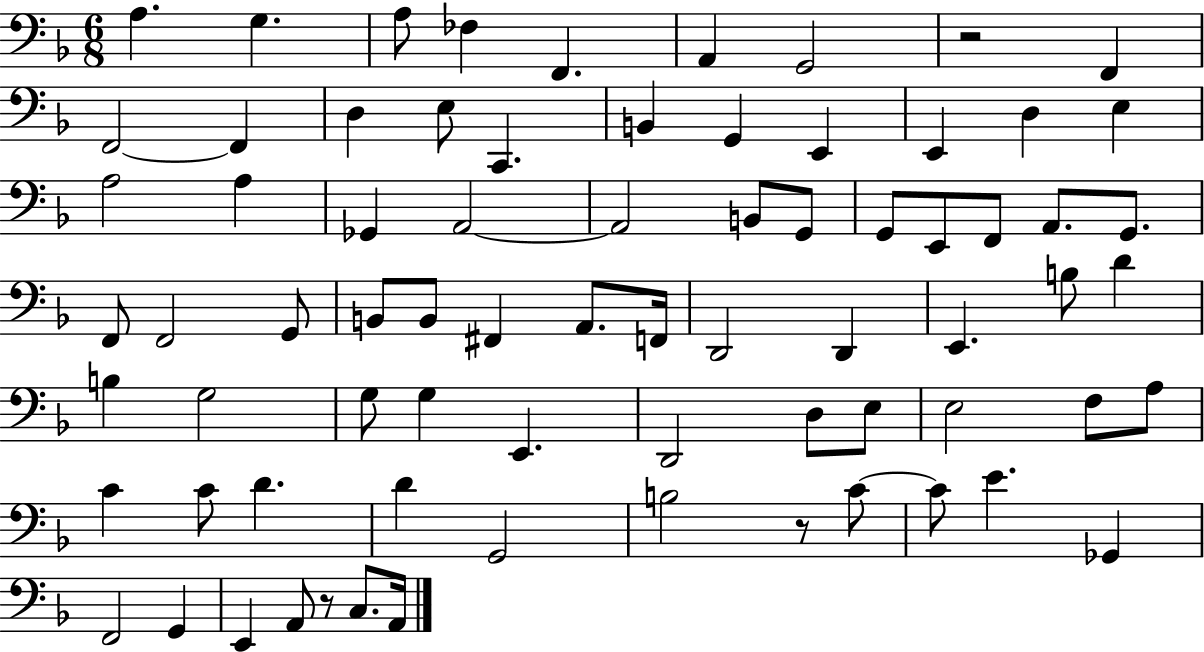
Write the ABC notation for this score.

X:1
T:
M:6/8
L:1/8
K:F clef=bass
A,3 G,3 | A, _F,2 =F,,3 | A,,2 G,,4 | z4 F,,2 |
F,,4- F,,2 | D,2 E, C,,3 | =B,,2 G,,2 E,,2 | E,,2 D,2 E,2 |
A,4 A,2 | _G,,2 A,,4- | A,,4 =B,, G,, | G,, E,, F,, A,,3/2 G,,3/2 |
F,, F,,4 G,, | =B,, =B,, ^F,,2 A,,3/2 =F,,/2 | D,,4 D,,2 | E,,3 =B, D2 |
=B,2 G,4 | G, G,2 E,,3 | D,,4 D, E, | E,4 F, A, |
C2 C D3 | D2 G,,4 | =B,4 z C- | C E3 _G,,2 |
F,,4 G,,2 | E,,2 A,, z C,3/2 A,,/2 |]